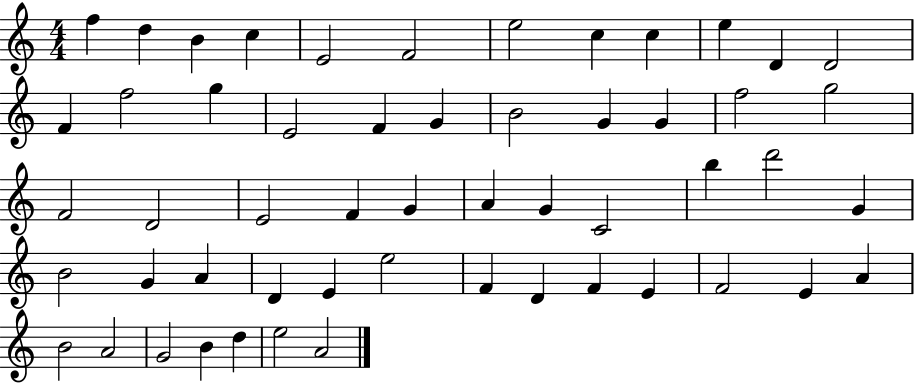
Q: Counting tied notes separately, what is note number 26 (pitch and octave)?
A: E4